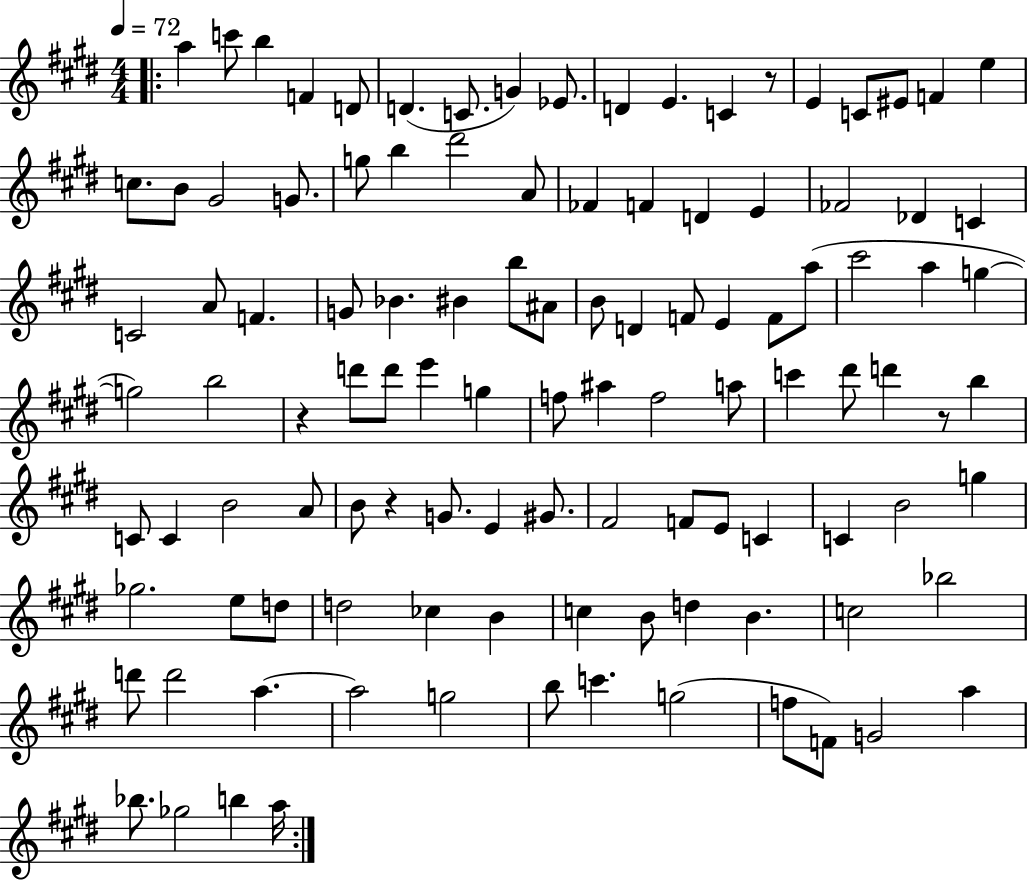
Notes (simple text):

A5/q C6/e B5/q F4/q D4/e D4/q. C4/e. G4/q Eb4/e. D4/q E4/q. C4/q R/e E4/q C4/e E#4/e F4/q E5/q C5/e. B4/e G#4/h G4/e. G5/e B5/q D#6/h A4/e Fb4/q F4/q D4/q E4/q Fb4/h Db4/q C4/q C4/h A4/e F4/q. G4/e Bb4/q. B#4/q B5/e A#4/e B4/e D4/q F4/e E4/q F4/e A5/e C#6/h A5/q G5/q G5/h B5/h R/q D6/e D6/e E6/q G5/q F5/e A#5/q F5/h A5/e C6/q D#6/e D6/q R/e B5/q C4/e C4/q B4/h A4/e B4/e R/q G4/e. E4/q G#4/e. F#4/h F4/e E4/e C4/q C4/q B4/h G5/q Gb5/h. E5/e D5/e D5/h Cb5/q B4/q C5/q B4/e D5/q B4/q. C5/h Bb5/h D6/e D6/h A5/q. A5/h G5/h B5/e C6/q. G5/h F5/e F4/e G4/h A5/q Bb5/e. Gb5/h B5/q A5/s